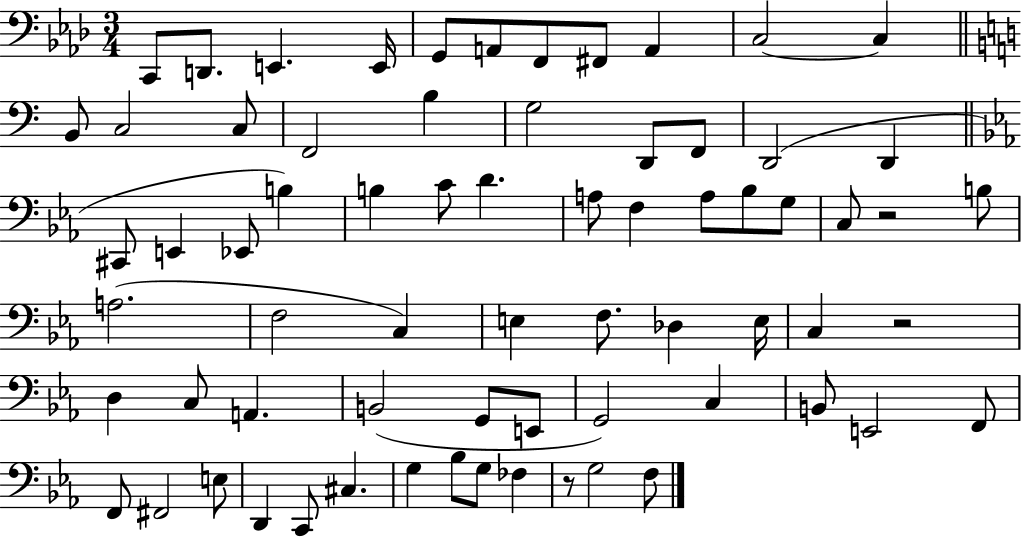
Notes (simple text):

C2/e D2/e. E2/q. E2/s G2/e A2/e F2/e F#2/e A2/q C3/h C3/q B2/e C3/h C3/e F2/h B3/q G3/h D2/e F2/e D2/h D2/q C#2/e E2/q Eb2/e B3/q B3/q C4/e D4/q. A3/e F3/q A3/e Bb3/e G3/e C3/e R/h B3/e A3/h. F3/h C3/q E3/q F3/e. Db3/q E3/s C3/q R/h D3/q C3/e A2/q. B2/h G2/e E2/e G2/h C3/q B2/e E2/h F2/e F2/e F#2/h E3/e D2/q C2/e C#3/q. G3/q Bb3/e G3/e Fb3/q R/e G3/h F3/e